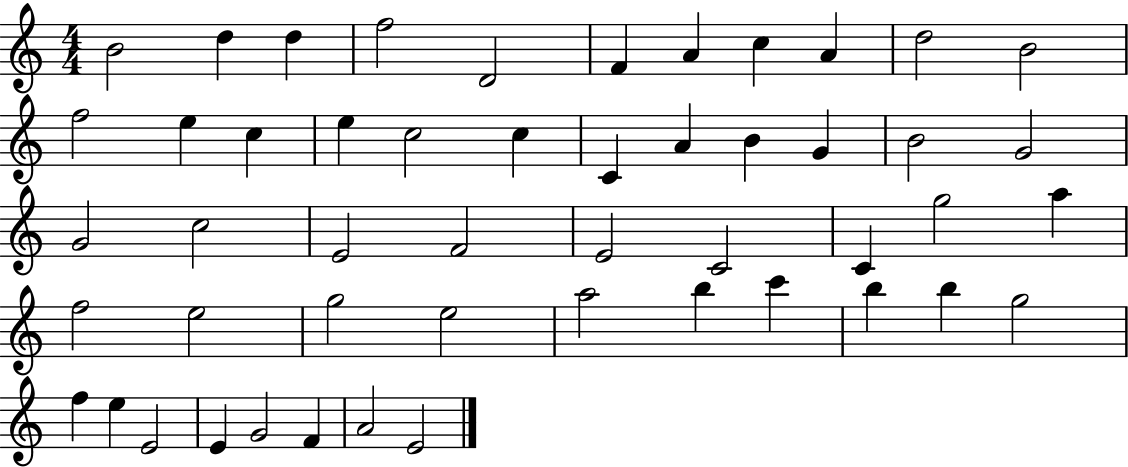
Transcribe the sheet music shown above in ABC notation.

X:1
T:
M:4/4
L:1/8
K:C
B4 d2 d2 | f4 D4 | F2 A2 c2 A2 | d4 B4 |
f4 e2 c2 | e2 c4 c2 | C2 A2 B2 G2 | B4 G4 |
G4 c4 | E4 F4 | E4 C4 | C2 g4 a2 |
f4 e4 | g4 e4 | a4 b2 c'2 | b2 b2 g4 |
f2 e2 E4 | E2 G4 F2 | A4 E4 |]